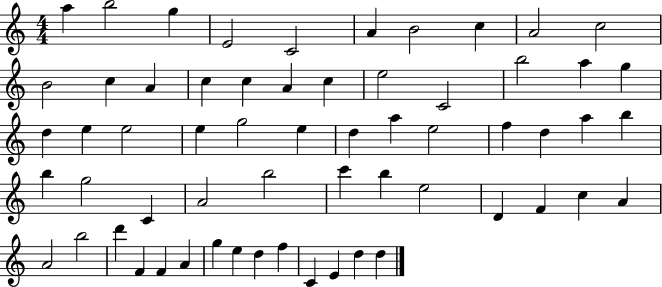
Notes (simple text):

A5/q B5/h G5/q E4/h C4/h A4/q B4/h C5/q A4/h C5/h B4/h C5/q A4/q C5/q C5/q A4/q C5/q E5/h C4/h B5/h A5/q G5/q D5/q E5/q E5/h E5/q G5/h E5/q D5/q A5/q E5/h F5/q D5/q A5/q B5/q B5/q G5/h C4/q A4/h B5/h C6/q B5/q E5/h D4/q F4/q C5/q A4/q A4/h B5/h D6/q F4/q F4/q A4/q G5/q E5/q D5/q F5/q C4/q E4/q D5/q D5/q